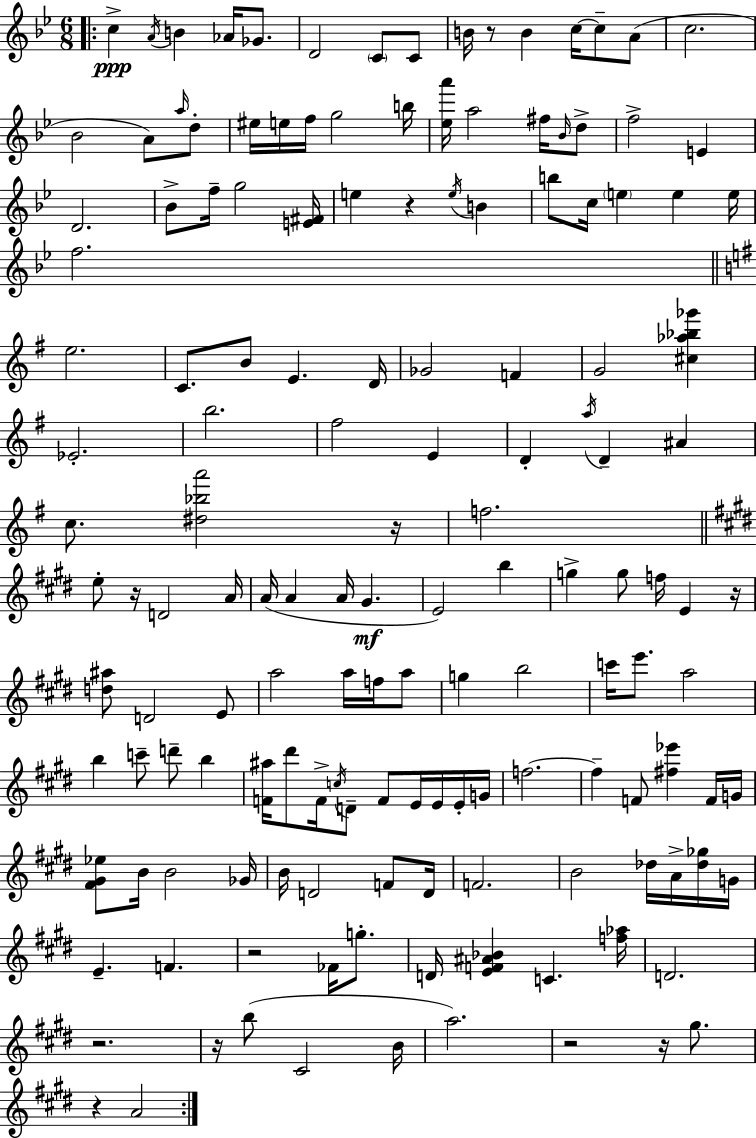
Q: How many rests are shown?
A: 11